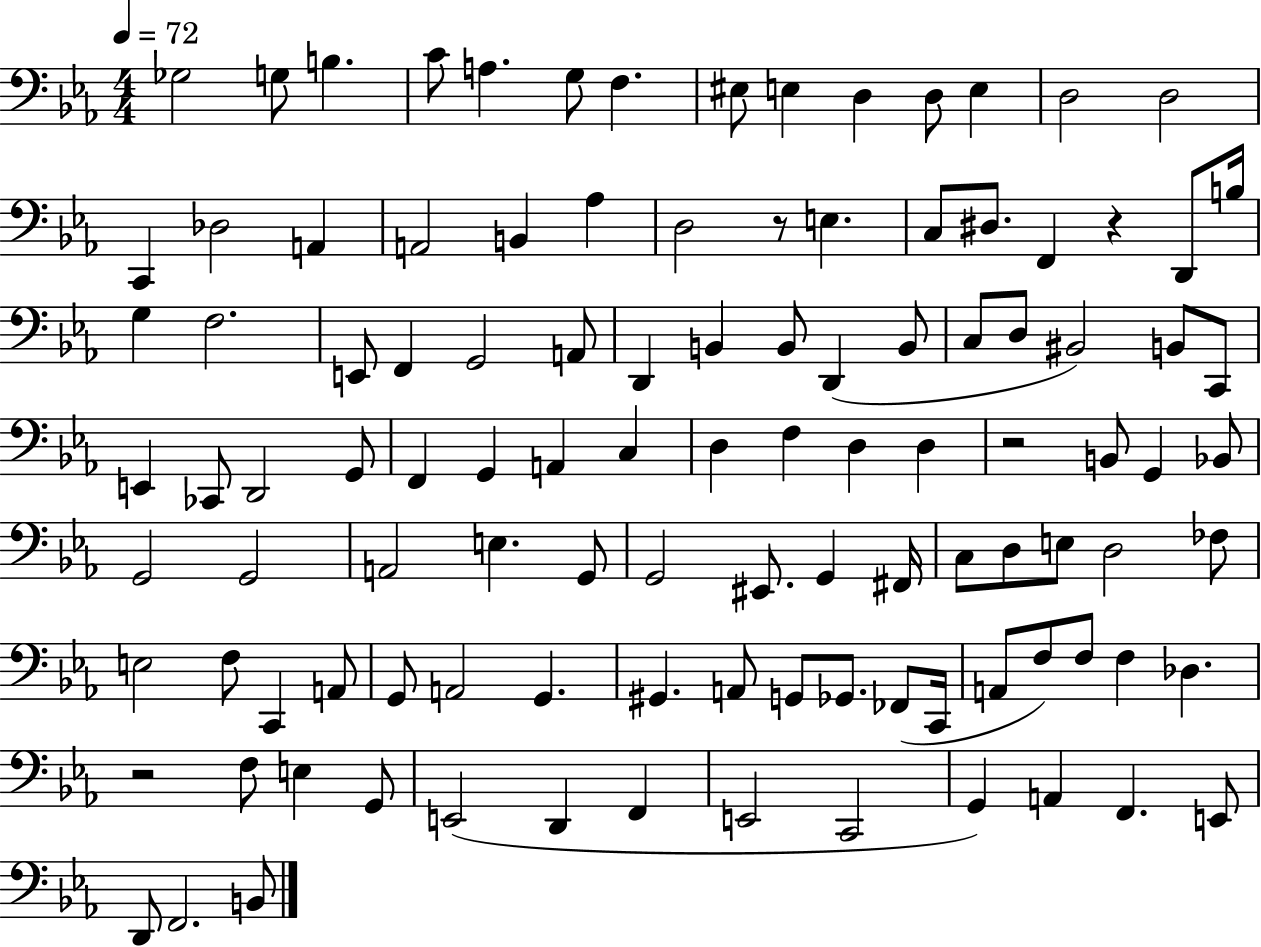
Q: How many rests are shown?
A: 4